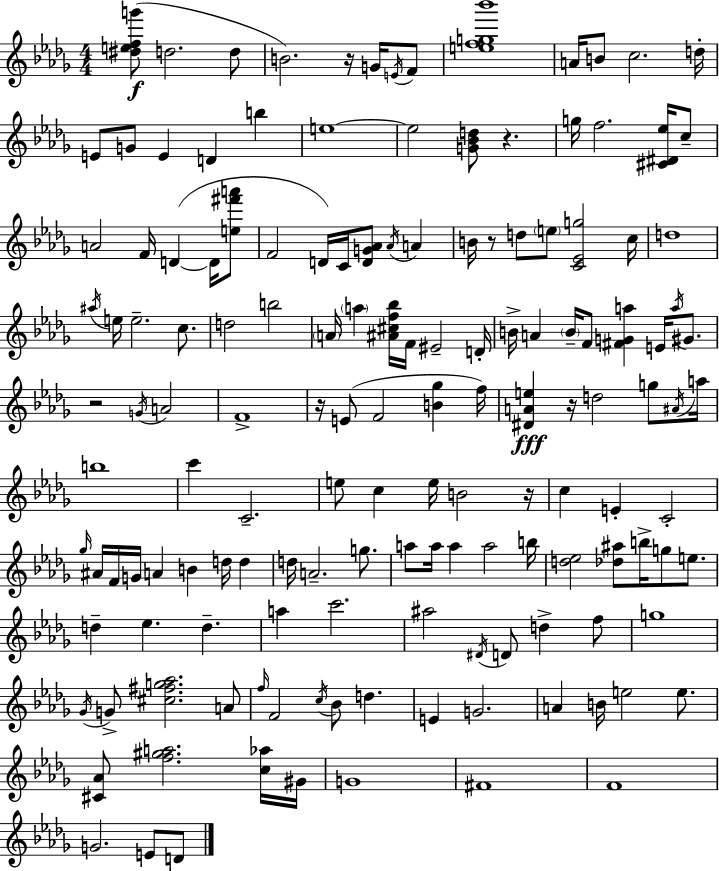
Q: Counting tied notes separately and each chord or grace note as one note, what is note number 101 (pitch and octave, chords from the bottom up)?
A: [Db5,A#5]